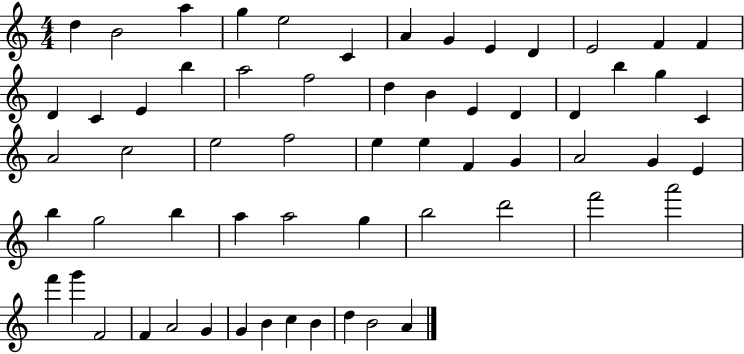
X:1
T:
M:4/4
L:1/8
K:C
d2 B4 a2 | g2 e4 C2 | A2 G2 E2 D2 | E4 F2 F2 |
D2 C2 E2 b2 | a4 f4 | d2 B2 E2 D2 | D2 b2 g2 C2 |
A4 c4 | e4 f4 | e2 e2 F2 G2 | A4 G2 E2 |
b2 g4 b2 | a2 a4 g2 | b4 d'4 | f'4 a'4 |
f'2 g'2 F4 | F2 A4 G2 | G2 B2 c2 B2 | d2 B4 A2 |]